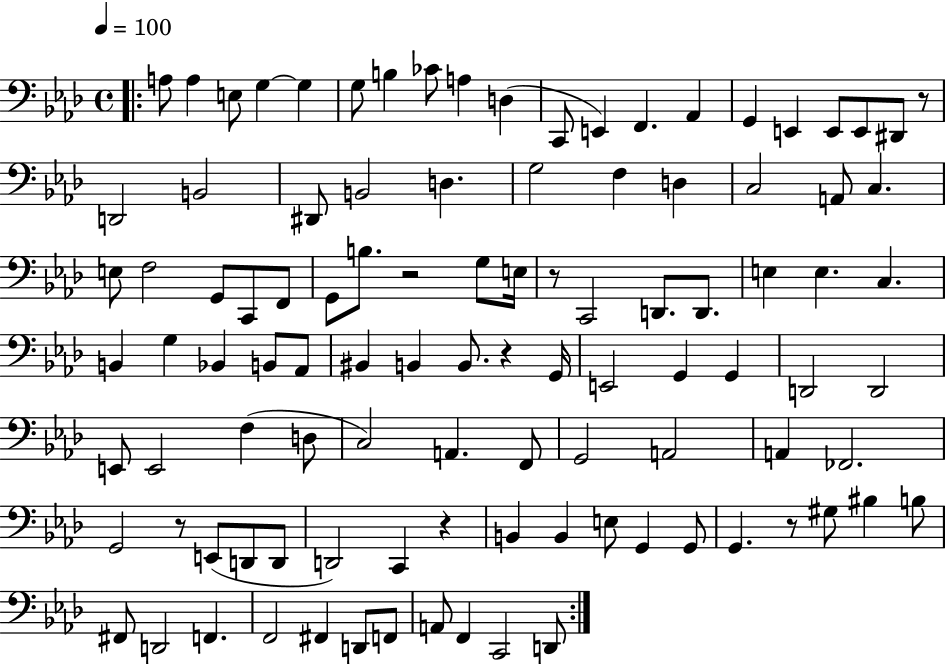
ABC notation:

X:1
T:
M:C
L:1/8
Q:1/4=100
K:Ab clef=bass
|: =A, =A,2 =E, G,2- G,2 | G, =B,2 _C =A,2 (=D,2 | C,, =E,,2) F,,3 A,,2 | G,,2 =E,,2 =E,, =E,, ^D,, z |
=D,,4 =B,,4 | ^D,, =B,,4 =D,3 | G,4 F,2 =D,2 | C,4 =A,, C,3 |
=E, F,4 G,, C,, F,, | G,, =B,3/2 z4 G, =E,/2 | z C,,4 =D,,3/2 =D,,3/2 | =E,2 =E,3 C,3 |
=B,,2 G,2 _B,,2 =B,, A,, | ^B,,2 =B,,2 =B,,3/2 z2 G,,/2 | =E,,4 G,,2 G,,2 | =D,,4 =D,,4 |
=E,, =E,,4 (F,2 =D, | C,4) =A,,3 F,, | G,,4 =A,,4 | =A,,2 _F,,6 |
G,,4 z (=E,, =D,, =D,, | =D,,4) C,,2 z2 | =B,,2 =B,,2 =E, G,,2 G,, | G,,3 z ^G, ^B,2 =B, |
^F,, =D,,4 =F,,3 | F,,4 ^F,,2 =D,, =F,, | =A,, F,,2 C,,4 =D,, :|